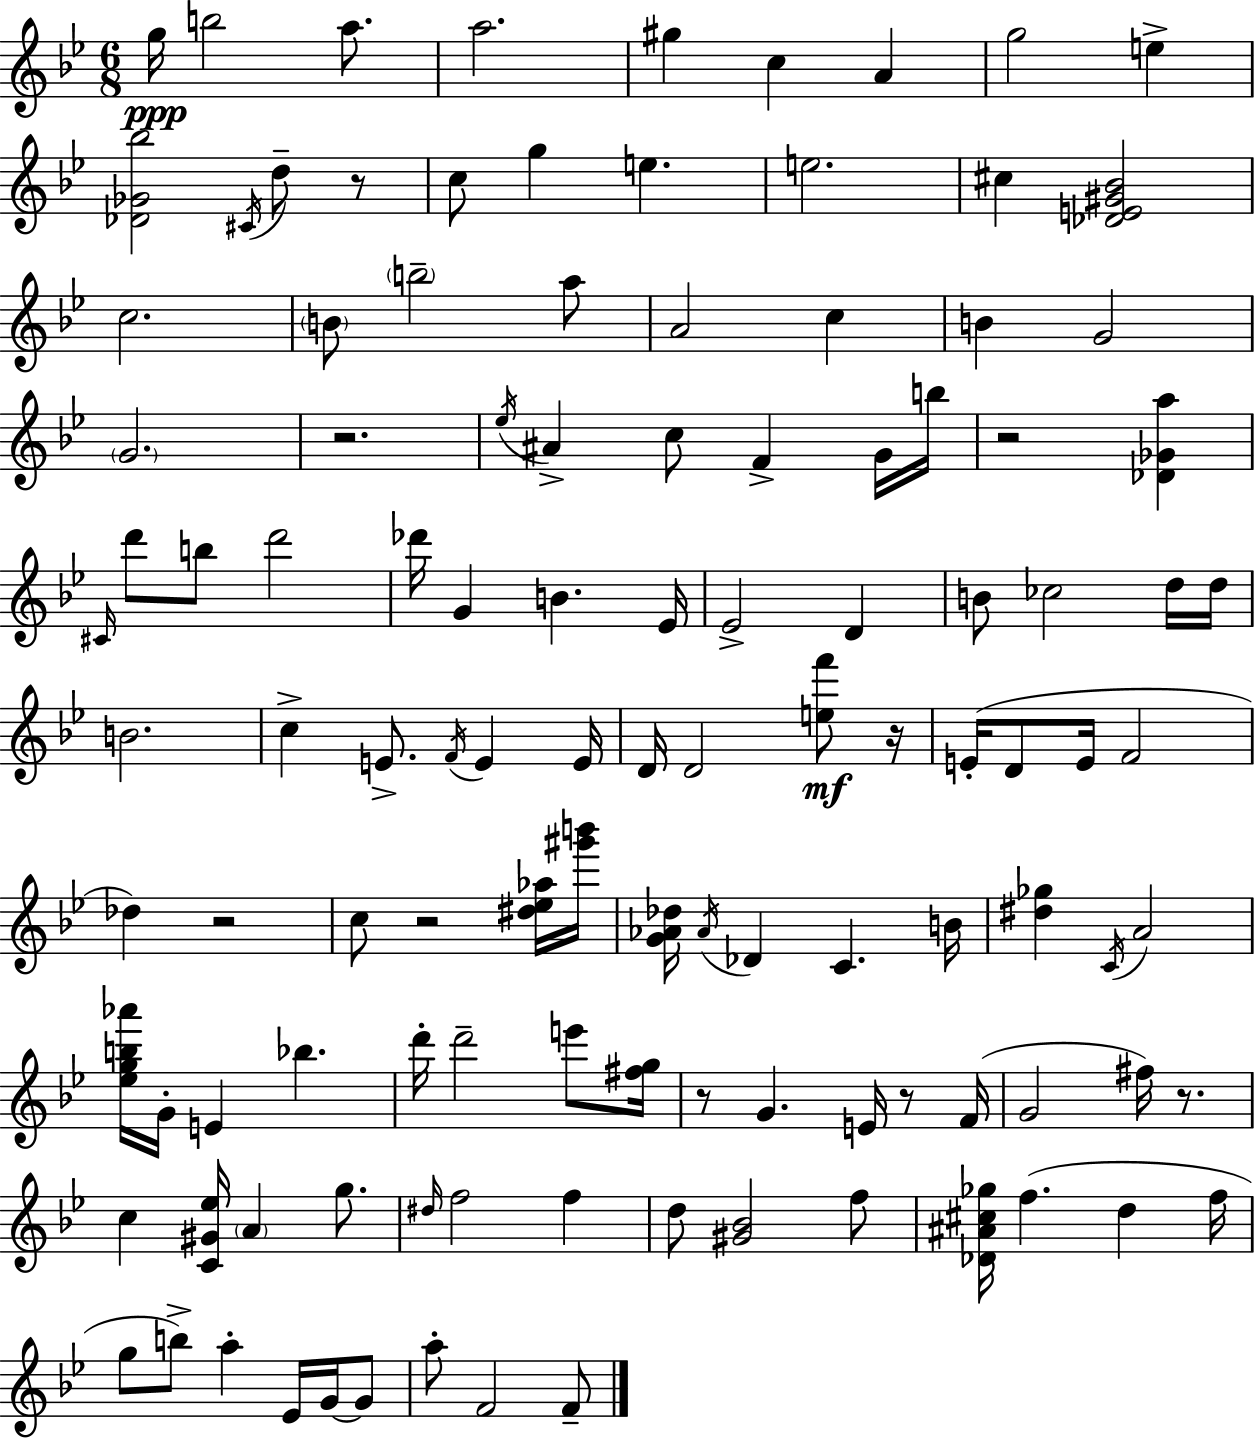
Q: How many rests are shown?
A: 9